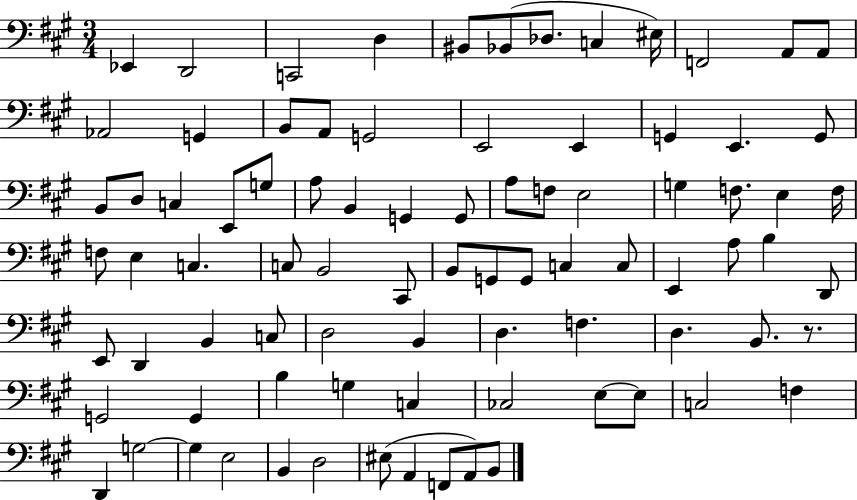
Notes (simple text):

Eb2/q D2/h C2/h D3/q B#2/e Bb2/e Db3/e. C3/q E#3/s F2/h A2/e A2/e Ab2/h G2/q B2/e A2/e G2/h E2/h E2/q G2/q E2/q. G2/e B2/e D3/e C3/q E2/e G3/e A3/e B2/q G2/q G2/e A3/e F3/e E3/h G3/q F3/e. E3/q F3/s F3/e E3/q C3/q. C3/e B2/h C#2/e B2/e G2/e G2/e C3/q C3/e E2/q A3/e B3/q D2/e E2/e D2/q B2/q C3/e D3/h B2/q D3/q. F3/q. D3/q. B2/e. R/e. G2/h G2/q B3/q G3/q C3/q Cb3/h E3/e E3/e C3/h F3/q D2/q G3/h G3/q E3/h B2/q D3/h E#3/e A2/q F2/e A2/e B2/e